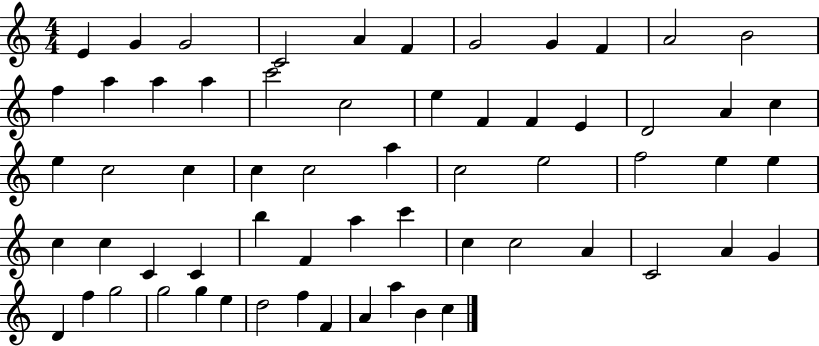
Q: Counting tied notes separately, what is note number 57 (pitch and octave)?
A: F5